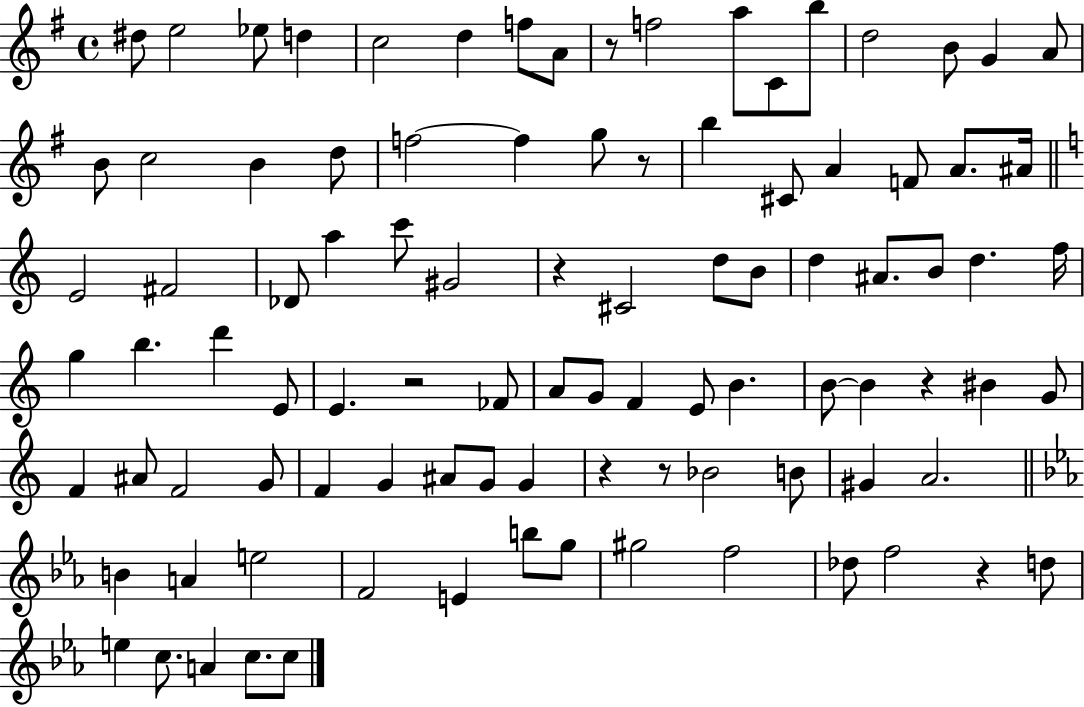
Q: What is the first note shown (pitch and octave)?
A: D#5